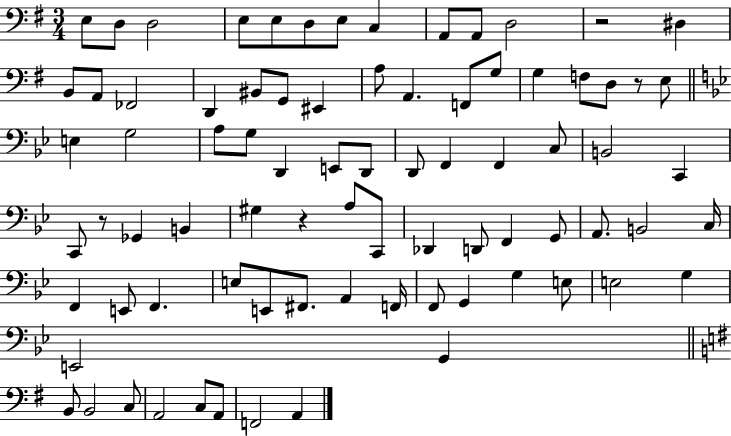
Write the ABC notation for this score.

X:1
T:
M:3/4
L:1/8
K:G clef=bass
E, D, D,4 | E, E, D, E, C,2 | A,, A,, D,4 | z4 ^D,2 |
B,, A,, _F,,4 | D,,2 ^B,, G,, ^E,,2 | A, A,,3 =F,, G, | G,2 =F, D, z E, ||
K:Bb clef=bass
=E,2 G,4 | A, G, D,,2 =E,, D,, | D,, F,,2 F,,2 C, | =B,,4 C,,2 |
C,, z _G,,2 =B,,2 | ^G,2 z2 A, C,, | _D,,2 =D,, F,,2 G,, | A,,3/2 =B,,4 C,/2 |
F,,2 =E,, F,,3 | =E, =E,, ^F,,3/2 A,,2 =F,,/2 | F,, G,,2 G,2 =E, | =E,4 G,2 |
=E,,4 G,,2 ||
K:Em clef=bass
B,, B,,4 C, | A,,4 C, A,, | =F,,4 A,,2 |]